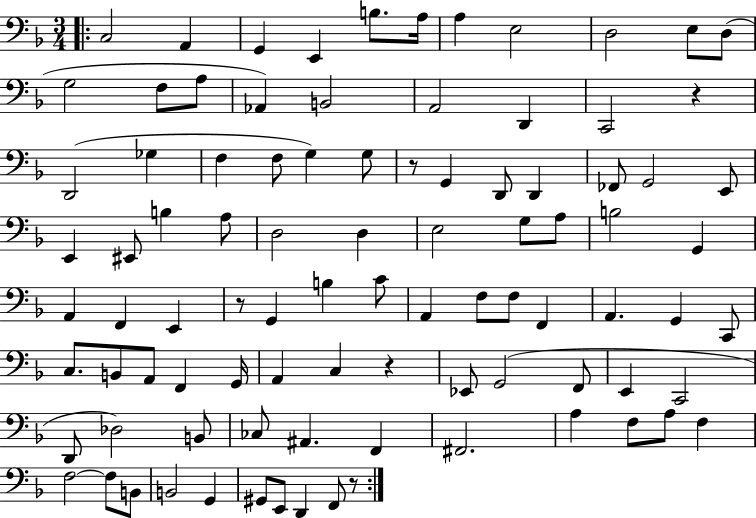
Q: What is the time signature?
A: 3/4